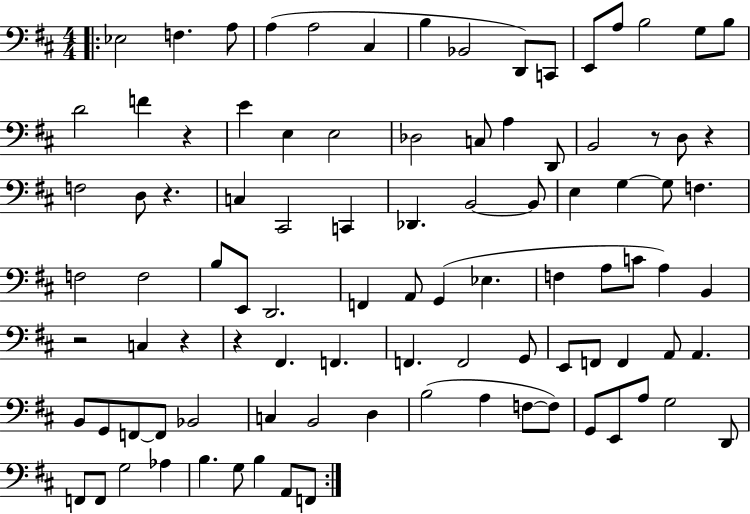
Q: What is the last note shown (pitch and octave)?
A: F2